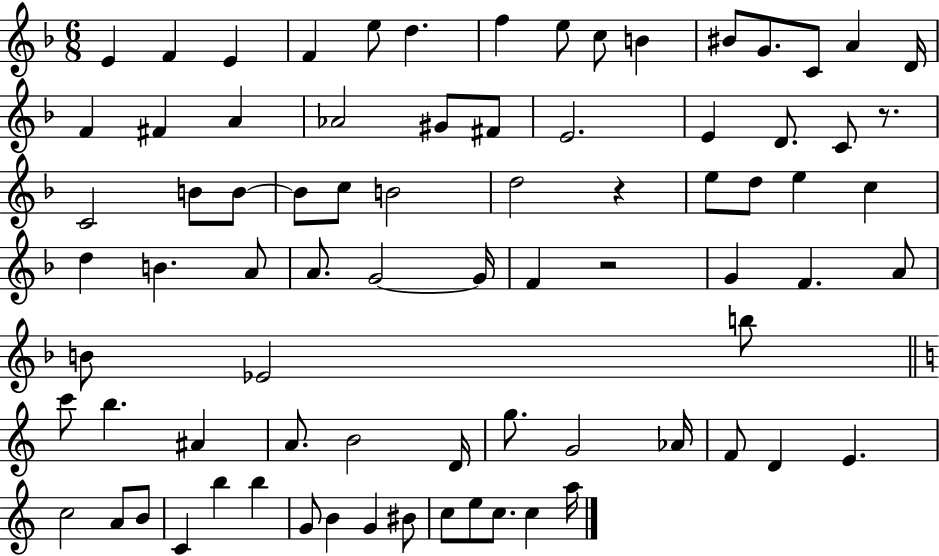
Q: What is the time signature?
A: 6/8